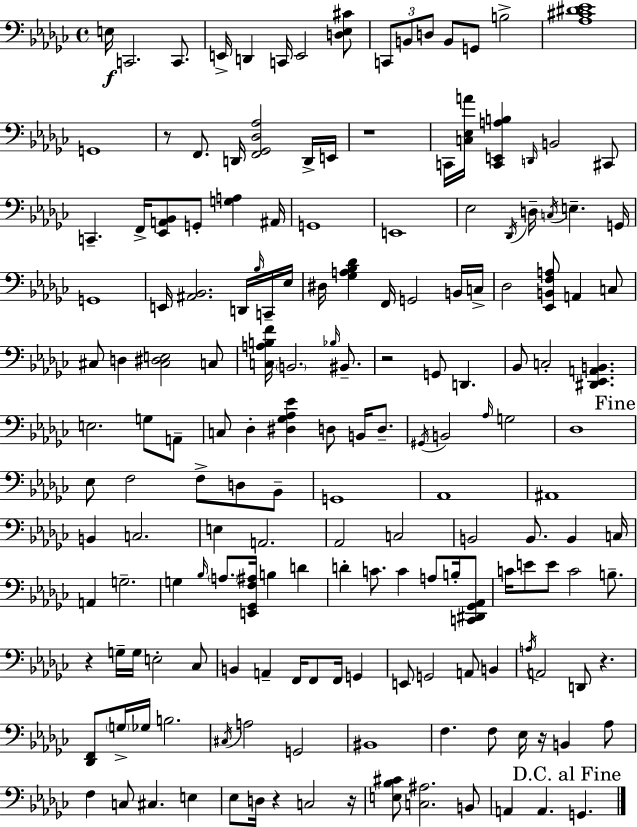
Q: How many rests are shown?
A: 8